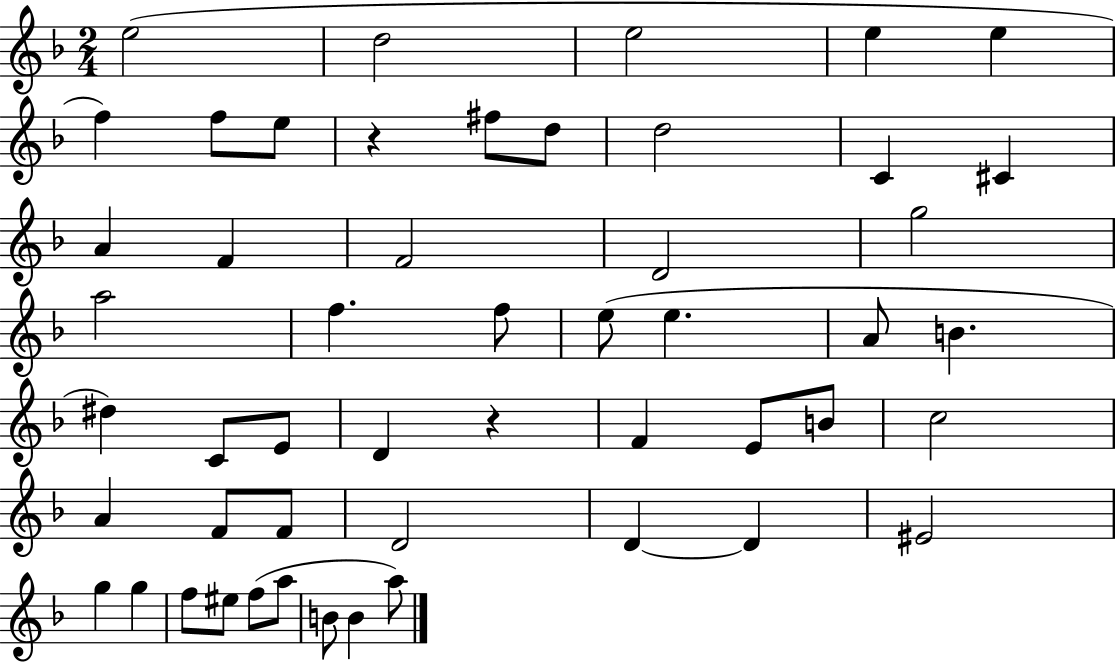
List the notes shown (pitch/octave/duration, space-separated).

E5/h D5/h E5/h E5/q E5/q F5/q F5/e E5/e R/q F#5/e D5/e D5/h C4/q C#4/q A4/q F4/q F4/h D4/h G5/h A5/h F5/q. F5/e E5/e E5/q. A4/e B4/q. D#5/q C4/e E4/e D4/q R/q F4/q E4/e B4/e C5/h A4/q F4/e F4/e D4/h D4/q D4/q E#4/h G5/q G5/q F5/e E#5/e F5/e A5/e B4/e B4/q A5/e